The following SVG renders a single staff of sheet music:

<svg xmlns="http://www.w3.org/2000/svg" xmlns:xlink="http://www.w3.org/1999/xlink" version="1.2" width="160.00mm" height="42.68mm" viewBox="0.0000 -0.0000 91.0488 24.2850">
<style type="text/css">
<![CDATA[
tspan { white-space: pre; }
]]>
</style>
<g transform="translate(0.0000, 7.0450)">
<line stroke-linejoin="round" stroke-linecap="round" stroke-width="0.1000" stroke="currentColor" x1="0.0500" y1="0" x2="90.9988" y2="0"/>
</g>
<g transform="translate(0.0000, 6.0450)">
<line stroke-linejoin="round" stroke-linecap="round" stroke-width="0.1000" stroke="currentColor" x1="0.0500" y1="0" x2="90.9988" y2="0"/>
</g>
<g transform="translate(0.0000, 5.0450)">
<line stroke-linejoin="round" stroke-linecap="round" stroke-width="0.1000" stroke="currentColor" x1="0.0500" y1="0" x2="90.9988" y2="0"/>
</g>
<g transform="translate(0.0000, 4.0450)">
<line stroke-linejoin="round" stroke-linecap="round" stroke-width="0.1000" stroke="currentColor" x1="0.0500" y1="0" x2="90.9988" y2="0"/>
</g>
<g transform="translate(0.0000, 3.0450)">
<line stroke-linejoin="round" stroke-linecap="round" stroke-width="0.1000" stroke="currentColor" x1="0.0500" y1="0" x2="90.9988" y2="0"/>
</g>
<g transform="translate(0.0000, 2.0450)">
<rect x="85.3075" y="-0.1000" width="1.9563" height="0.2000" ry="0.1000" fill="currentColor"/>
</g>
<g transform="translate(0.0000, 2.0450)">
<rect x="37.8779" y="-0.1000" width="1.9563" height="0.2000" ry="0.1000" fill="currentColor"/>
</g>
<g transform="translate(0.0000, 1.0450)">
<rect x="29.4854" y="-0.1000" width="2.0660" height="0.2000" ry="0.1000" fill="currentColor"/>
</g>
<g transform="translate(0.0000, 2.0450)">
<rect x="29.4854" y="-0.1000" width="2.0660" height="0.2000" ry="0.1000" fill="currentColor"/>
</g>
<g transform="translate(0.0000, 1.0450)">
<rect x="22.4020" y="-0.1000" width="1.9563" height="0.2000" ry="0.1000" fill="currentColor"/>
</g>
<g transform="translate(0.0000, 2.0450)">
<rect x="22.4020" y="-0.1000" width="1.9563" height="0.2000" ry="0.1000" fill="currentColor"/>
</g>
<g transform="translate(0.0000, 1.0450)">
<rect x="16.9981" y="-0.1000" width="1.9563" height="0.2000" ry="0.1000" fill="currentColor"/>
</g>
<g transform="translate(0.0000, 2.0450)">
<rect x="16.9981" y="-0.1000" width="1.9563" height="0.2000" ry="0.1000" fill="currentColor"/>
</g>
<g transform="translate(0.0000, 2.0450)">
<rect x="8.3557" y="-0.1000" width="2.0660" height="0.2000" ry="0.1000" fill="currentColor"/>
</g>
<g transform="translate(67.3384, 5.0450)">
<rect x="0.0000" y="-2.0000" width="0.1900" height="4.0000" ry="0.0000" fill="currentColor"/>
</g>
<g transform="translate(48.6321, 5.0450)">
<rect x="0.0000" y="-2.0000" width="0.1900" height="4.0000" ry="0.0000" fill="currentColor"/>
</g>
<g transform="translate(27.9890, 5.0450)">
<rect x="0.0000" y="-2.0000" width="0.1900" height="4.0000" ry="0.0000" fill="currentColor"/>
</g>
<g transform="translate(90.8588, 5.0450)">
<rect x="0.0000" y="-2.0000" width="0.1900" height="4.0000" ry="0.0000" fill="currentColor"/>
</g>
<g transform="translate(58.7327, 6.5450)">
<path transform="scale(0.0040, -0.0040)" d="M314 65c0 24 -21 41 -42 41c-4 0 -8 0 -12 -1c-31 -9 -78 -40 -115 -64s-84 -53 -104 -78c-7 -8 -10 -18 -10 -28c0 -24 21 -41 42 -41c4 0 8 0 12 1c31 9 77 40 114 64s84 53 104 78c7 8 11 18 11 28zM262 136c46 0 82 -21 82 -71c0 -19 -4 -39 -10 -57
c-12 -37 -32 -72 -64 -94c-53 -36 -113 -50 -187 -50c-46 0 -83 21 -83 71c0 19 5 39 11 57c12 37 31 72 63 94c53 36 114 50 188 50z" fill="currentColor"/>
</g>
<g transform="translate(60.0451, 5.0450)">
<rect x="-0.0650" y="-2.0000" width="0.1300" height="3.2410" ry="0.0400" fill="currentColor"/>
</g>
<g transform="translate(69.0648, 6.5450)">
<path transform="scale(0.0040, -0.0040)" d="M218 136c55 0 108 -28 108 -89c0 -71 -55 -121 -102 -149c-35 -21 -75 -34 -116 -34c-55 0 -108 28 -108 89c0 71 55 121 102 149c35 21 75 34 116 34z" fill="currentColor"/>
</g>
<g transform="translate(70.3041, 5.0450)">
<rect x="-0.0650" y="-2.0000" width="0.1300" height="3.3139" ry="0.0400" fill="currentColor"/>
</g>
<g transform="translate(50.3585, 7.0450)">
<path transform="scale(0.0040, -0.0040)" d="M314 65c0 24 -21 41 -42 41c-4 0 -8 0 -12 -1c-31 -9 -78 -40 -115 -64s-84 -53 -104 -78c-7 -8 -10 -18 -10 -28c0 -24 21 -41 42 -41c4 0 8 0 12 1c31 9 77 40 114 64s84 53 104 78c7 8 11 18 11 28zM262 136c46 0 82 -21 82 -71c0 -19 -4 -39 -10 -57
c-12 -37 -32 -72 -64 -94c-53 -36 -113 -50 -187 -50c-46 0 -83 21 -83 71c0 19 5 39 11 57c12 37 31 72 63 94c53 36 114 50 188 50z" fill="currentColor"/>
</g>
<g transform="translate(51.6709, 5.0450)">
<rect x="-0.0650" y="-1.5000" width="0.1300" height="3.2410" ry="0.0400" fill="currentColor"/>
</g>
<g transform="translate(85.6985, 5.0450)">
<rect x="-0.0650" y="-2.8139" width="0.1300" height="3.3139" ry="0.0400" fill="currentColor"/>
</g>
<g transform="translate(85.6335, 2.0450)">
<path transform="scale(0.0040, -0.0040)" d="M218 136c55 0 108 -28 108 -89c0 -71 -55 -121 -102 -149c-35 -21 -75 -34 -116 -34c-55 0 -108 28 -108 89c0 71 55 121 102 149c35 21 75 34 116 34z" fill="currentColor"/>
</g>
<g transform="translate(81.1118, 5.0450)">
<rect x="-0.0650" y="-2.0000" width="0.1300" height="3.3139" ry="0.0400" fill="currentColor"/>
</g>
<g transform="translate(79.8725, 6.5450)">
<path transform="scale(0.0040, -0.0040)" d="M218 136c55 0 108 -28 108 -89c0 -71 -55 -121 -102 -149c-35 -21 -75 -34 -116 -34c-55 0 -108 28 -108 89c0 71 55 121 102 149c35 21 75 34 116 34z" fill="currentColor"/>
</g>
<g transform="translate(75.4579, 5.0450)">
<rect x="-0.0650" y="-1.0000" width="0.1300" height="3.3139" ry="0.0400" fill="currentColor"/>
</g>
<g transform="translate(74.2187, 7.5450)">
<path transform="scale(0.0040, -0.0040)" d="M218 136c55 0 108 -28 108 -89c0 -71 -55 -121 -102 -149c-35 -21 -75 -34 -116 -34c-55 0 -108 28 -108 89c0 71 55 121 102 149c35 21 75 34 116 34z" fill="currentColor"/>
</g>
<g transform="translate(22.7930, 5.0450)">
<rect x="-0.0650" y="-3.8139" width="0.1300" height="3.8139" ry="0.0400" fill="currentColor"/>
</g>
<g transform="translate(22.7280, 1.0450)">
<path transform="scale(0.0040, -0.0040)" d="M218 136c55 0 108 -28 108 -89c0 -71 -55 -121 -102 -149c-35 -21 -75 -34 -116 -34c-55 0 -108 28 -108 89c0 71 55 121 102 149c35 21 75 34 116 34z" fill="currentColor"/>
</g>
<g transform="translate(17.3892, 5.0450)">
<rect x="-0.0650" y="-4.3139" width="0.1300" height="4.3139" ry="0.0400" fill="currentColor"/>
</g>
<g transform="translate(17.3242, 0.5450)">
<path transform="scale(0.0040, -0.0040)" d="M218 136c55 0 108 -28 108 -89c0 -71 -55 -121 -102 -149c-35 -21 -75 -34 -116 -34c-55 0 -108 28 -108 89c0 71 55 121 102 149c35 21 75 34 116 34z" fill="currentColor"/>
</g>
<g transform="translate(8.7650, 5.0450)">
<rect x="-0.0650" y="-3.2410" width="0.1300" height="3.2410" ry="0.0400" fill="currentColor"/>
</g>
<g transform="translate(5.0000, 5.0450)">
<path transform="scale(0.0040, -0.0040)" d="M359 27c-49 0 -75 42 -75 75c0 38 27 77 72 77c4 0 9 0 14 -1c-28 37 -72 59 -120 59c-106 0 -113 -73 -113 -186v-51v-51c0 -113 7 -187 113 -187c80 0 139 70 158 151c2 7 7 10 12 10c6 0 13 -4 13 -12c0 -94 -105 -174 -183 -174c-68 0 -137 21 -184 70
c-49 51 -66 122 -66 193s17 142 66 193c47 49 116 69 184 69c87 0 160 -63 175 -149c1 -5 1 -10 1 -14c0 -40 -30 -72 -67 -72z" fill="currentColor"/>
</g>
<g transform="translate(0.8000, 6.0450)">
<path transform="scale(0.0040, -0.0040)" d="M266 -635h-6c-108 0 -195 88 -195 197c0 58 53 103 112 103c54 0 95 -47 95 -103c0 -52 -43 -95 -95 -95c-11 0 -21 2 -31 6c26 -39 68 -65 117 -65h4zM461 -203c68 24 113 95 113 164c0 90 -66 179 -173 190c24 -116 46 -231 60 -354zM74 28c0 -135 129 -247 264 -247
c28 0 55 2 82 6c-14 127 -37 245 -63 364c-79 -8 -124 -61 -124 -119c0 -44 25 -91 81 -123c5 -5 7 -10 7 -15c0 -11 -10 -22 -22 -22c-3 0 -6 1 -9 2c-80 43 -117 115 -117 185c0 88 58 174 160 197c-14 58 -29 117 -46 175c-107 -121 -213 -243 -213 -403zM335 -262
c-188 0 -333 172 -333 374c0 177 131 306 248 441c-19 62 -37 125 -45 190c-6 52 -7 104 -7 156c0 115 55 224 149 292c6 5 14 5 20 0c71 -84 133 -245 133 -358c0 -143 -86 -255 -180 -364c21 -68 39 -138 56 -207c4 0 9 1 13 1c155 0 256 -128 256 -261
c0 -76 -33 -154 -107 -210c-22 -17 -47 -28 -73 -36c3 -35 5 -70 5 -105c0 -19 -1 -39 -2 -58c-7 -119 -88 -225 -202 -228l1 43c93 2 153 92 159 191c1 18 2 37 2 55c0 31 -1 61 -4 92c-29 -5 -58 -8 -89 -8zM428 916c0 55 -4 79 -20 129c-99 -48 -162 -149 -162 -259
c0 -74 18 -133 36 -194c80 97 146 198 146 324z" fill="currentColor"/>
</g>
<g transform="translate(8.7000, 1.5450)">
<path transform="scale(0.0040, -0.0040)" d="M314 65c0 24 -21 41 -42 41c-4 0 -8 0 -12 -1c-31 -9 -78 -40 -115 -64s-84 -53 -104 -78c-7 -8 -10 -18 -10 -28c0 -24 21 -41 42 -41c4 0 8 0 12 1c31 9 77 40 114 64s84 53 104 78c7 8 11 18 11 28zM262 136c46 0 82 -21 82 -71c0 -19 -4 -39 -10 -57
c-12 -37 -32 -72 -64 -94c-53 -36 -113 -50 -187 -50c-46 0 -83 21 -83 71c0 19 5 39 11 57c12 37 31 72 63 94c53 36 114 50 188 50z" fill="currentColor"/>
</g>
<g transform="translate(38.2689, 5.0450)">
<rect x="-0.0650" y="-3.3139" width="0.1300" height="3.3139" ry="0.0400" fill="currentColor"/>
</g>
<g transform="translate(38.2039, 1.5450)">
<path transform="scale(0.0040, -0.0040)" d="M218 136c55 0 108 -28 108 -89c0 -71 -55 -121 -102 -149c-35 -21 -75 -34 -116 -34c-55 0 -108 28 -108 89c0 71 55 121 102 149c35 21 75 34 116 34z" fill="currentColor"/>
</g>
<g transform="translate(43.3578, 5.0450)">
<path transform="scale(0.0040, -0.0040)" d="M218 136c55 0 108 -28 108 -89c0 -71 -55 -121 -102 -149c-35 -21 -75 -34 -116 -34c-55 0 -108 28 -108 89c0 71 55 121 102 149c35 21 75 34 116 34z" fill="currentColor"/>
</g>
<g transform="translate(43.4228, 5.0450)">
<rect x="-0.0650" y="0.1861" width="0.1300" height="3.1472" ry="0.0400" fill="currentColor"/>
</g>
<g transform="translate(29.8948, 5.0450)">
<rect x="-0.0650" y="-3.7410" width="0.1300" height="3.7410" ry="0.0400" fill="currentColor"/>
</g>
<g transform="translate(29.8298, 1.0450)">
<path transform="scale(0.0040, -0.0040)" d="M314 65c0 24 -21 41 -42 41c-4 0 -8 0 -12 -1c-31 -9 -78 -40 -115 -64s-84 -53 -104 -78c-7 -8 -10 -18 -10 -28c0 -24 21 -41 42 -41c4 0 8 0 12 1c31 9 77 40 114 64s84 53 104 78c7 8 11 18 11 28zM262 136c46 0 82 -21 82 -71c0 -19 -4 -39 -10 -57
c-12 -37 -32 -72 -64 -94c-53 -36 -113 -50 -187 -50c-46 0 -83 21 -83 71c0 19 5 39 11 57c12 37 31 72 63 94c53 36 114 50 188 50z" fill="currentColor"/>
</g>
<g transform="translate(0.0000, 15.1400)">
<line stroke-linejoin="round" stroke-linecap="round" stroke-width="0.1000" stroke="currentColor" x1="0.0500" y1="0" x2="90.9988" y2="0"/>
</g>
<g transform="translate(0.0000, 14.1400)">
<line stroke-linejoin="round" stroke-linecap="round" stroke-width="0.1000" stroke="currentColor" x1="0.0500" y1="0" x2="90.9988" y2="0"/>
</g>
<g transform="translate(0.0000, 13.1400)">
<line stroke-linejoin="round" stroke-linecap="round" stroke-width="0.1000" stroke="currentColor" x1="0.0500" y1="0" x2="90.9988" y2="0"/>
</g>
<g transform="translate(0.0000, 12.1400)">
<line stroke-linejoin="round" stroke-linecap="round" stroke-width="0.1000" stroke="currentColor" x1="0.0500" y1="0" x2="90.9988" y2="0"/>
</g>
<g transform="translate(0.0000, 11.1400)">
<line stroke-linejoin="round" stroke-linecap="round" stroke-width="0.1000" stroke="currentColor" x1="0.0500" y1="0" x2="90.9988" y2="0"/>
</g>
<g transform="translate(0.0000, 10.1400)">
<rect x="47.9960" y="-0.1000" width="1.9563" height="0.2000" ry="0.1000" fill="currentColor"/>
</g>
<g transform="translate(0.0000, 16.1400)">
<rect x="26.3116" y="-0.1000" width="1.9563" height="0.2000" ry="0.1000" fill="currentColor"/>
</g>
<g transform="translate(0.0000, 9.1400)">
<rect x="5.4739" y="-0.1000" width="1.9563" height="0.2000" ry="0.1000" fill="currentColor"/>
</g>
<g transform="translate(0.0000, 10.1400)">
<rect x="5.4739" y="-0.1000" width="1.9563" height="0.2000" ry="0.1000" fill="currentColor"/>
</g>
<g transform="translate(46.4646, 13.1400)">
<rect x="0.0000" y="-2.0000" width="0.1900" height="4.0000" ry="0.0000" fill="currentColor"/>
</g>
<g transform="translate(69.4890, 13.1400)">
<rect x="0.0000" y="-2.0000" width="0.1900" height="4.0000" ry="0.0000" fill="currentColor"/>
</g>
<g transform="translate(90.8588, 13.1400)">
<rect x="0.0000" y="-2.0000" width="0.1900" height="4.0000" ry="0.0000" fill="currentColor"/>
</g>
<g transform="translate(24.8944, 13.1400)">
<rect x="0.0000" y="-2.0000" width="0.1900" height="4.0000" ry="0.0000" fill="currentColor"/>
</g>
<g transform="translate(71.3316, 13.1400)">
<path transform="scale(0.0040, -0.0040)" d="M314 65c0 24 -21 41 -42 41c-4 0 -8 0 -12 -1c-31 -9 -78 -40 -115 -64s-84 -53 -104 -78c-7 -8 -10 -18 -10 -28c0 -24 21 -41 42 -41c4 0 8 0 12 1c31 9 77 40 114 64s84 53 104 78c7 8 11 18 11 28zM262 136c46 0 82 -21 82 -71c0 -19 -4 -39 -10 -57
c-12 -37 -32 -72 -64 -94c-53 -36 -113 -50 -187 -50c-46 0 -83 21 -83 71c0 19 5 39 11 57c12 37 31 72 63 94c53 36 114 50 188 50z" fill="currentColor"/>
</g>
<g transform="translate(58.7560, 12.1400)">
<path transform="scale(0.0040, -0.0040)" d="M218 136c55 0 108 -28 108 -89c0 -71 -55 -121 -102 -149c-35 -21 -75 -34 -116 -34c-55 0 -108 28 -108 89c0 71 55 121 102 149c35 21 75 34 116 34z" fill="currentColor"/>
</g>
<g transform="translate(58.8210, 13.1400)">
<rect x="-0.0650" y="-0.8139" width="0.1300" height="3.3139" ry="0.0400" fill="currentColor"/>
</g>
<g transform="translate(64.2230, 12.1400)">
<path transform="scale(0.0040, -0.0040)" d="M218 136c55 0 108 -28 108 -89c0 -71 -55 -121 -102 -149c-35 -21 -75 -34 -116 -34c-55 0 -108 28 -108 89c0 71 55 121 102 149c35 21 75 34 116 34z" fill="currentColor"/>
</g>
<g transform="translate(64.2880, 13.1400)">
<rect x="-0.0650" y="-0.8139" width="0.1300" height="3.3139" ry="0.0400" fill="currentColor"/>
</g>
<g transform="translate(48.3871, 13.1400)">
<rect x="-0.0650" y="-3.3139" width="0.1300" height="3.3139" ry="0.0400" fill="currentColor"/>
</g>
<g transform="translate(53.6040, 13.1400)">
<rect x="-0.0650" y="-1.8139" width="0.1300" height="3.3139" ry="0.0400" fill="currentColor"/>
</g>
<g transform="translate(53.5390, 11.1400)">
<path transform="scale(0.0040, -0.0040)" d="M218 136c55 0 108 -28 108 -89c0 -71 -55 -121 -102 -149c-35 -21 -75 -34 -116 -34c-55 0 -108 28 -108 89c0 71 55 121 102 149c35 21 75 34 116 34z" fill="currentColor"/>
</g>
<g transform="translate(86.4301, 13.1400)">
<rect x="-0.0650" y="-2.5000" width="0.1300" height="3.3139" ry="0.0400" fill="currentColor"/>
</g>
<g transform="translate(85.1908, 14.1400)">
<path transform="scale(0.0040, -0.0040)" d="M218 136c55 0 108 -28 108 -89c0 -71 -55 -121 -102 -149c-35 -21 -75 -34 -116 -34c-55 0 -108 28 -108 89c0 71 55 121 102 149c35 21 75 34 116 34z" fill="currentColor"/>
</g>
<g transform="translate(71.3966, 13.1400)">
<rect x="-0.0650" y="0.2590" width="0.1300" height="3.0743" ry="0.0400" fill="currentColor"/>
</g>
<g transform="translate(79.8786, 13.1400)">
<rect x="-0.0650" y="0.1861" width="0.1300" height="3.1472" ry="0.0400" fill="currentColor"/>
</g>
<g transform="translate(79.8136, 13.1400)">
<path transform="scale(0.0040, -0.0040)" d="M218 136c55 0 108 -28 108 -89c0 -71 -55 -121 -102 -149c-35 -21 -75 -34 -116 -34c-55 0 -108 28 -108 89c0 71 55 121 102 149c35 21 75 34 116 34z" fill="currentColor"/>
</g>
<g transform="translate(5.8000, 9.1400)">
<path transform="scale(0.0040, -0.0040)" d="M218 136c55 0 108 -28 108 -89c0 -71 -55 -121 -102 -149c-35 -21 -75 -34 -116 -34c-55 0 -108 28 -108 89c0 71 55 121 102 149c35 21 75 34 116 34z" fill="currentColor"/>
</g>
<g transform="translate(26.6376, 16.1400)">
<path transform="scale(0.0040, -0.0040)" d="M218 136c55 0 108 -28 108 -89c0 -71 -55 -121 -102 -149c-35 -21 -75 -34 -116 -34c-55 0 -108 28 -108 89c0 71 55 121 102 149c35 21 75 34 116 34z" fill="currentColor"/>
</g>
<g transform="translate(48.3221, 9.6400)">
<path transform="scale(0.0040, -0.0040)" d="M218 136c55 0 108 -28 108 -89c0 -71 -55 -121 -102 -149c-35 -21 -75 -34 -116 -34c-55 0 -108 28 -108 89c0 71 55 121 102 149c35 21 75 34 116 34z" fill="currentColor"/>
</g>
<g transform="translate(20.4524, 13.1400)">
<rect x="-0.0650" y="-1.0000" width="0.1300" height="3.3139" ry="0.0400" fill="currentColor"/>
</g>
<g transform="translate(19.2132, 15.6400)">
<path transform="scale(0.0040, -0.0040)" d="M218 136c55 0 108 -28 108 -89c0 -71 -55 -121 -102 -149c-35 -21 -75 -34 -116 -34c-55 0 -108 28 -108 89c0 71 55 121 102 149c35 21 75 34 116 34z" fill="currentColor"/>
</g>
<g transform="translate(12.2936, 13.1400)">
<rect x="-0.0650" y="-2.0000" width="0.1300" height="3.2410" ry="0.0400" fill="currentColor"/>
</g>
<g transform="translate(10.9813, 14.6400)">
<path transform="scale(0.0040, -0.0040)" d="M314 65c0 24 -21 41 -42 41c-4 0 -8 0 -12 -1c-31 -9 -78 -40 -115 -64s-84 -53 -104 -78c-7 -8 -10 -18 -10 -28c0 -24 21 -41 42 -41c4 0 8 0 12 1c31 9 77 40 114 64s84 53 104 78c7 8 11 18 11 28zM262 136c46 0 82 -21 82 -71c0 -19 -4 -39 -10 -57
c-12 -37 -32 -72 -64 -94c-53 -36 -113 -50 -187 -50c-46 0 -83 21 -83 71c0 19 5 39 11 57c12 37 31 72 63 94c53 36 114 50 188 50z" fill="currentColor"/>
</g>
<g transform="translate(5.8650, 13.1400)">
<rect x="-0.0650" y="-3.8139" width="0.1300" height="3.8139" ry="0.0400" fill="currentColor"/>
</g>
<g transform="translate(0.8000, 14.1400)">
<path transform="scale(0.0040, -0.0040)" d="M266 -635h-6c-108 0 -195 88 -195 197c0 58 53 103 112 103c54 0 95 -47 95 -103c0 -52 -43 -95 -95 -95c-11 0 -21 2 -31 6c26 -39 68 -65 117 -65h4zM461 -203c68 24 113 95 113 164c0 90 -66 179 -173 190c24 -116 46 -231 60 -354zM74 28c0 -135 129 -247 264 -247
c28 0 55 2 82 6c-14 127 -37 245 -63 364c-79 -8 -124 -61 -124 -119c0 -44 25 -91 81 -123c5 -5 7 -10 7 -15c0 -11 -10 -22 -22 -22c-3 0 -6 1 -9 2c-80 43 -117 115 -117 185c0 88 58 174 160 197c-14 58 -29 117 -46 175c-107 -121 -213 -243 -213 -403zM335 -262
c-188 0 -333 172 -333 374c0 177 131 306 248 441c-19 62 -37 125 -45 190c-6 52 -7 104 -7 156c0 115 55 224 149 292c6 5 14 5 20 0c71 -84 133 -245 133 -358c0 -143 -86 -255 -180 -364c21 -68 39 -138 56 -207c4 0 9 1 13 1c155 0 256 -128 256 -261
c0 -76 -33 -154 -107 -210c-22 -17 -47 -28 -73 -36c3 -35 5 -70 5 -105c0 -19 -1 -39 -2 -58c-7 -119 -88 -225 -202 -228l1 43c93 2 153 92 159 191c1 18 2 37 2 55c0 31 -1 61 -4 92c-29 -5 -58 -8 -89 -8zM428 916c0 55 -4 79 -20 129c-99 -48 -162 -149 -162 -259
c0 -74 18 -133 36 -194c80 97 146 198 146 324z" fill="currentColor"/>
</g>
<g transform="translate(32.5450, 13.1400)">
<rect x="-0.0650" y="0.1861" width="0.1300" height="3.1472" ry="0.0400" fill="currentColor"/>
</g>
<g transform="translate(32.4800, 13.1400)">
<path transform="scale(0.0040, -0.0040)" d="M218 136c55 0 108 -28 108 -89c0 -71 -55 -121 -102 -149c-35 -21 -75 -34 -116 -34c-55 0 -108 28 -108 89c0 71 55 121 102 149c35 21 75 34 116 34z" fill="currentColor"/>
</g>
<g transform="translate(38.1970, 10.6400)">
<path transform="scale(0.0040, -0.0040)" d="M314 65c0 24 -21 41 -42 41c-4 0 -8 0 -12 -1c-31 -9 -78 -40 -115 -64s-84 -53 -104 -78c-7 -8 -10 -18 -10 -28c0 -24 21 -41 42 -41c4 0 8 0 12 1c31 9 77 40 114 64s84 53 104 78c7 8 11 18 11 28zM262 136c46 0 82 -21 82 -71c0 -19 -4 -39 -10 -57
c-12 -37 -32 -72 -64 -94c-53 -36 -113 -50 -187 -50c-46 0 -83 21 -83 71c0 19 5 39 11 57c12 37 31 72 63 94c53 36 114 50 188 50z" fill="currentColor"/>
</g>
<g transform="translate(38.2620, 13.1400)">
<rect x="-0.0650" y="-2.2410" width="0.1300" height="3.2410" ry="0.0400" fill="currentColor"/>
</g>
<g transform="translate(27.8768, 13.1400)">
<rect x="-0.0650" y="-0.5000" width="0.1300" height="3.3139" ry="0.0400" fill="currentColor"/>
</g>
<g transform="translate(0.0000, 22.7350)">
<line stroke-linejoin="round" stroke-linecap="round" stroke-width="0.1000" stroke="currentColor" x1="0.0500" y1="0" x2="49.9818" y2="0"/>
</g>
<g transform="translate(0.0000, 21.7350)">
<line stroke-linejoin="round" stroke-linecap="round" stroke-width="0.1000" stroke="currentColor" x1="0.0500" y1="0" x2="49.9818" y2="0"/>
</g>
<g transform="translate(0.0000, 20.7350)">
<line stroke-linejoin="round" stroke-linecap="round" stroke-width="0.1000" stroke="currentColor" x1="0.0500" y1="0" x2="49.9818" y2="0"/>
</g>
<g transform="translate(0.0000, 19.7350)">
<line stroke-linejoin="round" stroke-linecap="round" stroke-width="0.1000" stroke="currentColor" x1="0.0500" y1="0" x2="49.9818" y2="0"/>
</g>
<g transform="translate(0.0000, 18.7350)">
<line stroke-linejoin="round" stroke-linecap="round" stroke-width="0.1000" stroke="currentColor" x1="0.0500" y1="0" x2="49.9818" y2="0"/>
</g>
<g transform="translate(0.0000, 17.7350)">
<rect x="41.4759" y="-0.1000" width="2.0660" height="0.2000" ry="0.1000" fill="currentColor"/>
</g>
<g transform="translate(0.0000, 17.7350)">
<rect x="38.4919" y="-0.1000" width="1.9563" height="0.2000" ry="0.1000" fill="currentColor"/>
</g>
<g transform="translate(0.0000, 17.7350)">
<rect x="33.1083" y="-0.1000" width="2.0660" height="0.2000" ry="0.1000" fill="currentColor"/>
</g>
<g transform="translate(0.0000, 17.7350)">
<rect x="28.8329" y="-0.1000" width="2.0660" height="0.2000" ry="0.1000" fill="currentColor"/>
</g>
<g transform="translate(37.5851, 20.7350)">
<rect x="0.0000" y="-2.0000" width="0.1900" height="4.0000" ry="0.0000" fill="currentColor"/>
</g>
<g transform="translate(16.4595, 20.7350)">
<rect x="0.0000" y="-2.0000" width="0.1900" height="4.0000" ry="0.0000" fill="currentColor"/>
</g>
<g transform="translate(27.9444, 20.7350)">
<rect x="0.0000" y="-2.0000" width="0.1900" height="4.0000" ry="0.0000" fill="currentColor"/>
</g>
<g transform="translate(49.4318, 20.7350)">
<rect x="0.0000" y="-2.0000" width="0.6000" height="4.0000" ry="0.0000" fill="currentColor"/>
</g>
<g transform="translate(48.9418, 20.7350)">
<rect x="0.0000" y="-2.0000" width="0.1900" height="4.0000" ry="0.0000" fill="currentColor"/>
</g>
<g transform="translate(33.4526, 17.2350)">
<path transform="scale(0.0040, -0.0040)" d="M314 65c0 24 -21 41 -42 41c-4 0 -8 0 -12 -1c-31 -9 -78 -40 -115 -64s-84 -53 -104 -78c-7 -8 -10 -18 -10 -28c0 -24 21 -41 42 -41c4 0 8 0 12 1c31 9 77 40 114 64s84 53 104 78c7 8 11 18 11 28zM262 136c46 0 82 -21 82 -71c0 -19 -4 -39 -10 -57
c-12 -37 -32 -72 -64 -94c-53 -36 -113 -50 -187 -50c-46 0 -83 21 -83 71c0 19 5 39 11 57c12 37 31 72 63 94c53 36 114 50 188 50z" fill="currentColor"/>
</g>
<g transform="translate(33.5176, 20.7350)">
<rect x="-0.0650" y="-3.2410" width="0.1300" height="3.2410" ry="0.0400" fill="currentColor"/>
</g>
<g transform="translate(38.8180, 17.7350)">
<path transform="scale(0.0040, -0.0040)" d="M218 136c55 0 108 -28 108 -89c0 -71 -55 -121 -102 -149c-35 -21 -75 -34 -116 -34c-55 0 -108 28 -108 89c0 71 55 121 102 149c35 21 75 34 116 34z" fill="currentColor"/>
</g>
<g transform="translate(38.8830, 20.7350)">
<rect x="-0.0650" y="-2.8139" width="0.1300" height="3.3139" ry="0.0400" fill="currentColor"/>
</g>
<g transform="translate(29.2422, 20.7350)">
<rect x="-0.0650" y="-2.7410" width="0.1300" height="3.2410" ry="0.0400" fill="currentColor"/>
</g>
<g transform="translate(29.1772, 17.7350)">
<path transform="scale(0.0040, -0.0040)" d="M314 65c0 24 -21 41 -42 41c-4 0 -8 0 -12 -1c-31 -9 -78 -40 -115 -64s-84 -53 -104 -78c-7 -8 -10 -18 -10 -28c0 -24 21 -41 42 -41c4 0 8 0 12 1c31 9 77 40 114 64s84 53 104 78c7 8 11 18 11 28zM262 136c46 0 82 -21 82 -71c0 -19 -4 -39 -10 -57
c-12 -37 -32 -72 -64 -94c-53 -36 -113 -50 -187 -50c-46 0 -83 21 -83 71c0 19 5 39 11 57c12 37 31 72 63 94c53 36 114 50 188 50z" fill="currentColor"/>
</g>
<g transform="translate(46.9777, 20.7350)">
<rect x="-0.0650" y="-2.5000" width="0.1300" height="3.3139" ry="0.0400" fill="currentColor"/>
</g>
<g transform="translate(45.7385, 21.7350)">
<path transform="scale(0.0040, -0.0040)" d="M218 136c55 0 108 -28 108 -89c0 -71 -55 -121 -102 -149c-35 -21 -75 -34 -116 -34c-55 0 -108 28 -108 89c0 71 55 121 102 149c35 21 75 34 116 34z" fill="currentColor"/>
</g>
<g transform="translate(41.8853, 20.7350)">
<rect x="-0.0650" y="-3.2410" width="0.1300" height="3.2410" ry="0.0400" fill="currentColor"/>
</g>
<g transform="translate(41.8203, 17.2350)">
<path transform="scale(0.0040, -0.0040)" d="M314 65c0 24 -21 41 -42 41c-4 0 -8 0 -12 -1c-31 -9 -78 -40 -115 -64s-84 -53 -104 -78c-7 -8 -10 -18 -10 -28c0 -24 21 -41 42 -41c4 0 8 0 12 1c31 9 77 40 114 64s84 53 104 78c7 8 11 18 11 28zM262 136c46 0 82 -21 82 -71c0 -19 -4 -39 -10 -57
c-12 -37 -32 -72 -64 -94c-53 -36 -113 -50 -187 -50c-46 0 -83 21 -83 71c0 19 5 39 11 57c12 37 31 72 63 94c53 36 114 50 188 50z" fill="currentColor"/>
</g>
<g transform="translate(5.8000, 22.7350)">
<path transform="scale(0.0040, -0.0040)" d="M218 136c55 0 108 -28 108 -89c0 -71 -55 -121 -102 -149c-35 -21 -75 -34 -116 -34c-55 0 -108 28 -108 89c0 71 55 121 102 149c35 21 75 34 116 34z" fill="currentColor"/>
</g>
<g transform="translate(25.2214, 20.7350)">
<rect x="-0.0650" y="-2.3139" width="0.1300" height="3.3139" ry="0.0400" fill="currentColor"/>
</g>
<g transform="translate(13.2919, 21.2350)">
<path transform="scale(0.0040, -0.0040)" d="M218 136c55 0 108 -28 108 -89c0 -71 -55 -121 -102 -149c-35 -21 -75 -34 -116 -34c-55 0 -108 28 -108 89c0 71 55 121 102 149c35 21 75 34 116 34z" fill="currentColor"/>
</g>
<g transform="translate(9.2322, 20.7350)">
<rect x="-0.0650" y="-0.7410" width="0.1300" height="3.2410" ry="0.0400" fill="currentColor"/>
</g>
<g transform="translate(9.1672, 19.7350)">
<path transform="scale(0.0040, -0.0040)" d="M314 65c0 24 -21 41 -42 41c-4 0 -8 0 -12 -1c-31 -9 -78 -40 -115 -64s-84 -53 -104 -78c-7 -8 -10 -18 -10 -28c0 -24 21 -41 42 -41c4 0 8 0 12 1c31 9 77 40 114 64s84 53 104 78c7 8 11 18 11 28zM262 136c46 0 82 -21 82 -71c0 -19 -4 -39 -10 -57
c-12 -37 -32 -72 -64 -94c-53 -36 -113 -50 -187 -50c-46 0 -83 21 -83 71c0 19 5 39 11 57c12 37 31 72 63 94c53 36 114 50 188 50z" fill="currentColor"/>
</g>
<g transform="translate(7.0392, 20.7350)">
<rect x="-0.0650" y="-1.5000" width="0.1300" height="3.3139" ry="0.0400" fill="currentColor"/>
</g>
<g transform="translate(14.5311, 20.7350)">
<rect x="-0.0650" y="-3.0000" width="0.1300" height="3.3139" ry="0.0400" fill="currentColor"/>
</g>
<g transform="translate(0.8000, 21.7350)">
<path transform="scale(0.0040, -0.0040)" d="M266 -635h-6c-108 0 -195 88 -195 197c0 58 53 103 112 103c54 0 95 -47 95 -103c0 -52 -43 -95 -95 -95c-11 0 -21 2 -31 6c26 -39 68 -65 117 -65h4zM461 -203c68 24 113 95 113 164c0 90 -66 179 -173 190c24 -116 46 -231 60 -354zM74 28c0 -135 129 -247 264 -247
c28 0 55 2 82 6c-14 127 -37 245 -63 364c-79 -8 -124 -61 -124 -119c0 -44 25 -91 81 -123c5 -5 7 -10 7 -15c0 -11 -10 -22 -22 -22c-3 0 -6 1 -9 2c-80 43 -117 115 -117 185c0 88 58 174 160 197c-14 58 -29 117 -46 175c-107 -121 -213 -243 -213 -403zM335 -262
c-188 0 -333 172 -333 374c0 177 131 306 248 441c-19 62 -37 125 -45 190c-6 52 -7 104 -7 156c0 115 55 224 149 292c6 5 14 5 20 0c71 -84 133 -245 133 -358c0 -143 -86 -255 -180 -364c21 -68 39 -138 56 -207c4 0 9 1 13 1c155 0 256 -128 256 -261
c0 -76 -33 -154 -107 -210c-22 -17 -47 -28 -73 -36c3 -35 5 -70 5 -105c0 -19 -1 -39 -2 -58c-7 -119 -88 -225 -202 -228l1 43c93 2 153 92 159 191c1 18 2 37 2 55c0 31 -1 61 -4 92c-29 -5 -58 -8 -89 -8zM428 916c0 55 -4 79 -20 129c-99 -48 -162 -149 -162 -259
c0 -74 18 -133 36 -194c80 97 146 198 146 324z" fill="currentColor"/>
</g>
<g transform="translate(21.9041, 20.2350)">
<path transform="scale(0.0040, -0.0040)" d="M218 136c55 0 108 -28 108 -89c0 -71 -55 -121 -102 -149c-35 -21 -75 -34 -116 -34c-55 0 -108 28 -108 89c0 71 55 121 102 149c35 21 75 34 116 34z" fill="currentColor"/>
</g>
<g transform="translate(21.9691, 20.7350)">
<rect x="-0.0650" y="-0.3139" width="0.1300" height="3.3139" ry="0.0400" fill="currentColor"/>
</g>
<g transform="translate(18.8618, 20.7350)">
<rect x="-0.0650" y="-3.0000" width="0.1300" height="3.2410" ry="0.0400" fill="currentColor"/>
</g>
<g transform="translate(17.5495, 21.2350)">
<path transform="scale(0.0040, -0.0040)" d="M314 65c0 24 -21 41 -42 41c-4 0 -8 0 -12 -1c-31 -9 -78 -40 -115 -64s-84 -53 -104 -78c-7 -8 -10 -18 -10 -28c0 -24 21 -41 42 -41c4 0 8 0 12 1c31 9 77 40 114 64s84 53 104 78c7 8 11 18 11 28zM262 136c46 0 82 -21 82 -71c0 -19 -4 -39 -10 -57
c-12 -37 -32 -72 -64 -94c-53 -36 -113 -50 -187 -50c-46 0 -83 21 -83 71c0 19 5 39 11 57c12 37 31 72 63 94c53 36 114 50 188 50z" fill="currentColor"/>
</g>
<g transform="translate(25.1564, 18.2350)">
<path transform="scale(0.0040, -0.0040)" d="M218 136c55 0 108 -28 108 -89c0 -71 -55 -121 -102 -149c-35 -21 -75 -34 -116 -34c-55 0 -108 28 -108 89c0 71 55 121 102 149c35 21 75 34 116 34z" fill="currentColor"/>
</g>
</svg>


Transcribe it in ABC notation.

X:1
T:
M:C
L:1/8
K:C
b4 d'2 c'2 | c'4 b2 B2 | E4 F4 | F2 D2 F2 a2 |
c'2 F4 D2 | C2 B2 g4 | b2 f2 d2 d2 | B4 B2 G2 |
E2 d4 A2 | A4 c2 g2 | a4 b4 | a2 b4 G2 |]